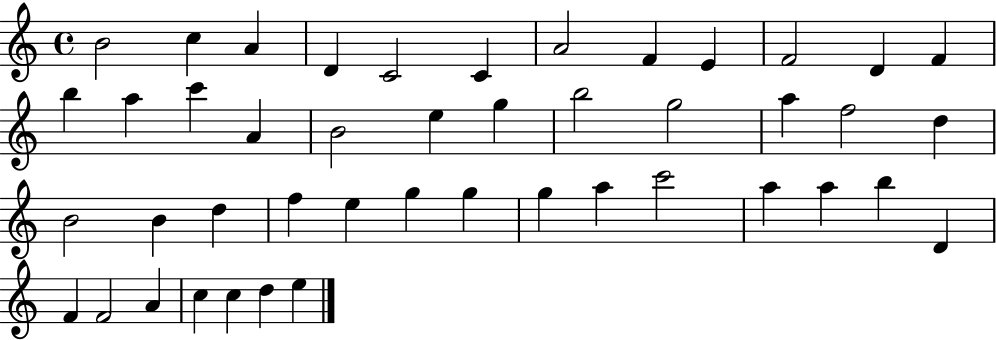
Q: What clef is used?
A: treble